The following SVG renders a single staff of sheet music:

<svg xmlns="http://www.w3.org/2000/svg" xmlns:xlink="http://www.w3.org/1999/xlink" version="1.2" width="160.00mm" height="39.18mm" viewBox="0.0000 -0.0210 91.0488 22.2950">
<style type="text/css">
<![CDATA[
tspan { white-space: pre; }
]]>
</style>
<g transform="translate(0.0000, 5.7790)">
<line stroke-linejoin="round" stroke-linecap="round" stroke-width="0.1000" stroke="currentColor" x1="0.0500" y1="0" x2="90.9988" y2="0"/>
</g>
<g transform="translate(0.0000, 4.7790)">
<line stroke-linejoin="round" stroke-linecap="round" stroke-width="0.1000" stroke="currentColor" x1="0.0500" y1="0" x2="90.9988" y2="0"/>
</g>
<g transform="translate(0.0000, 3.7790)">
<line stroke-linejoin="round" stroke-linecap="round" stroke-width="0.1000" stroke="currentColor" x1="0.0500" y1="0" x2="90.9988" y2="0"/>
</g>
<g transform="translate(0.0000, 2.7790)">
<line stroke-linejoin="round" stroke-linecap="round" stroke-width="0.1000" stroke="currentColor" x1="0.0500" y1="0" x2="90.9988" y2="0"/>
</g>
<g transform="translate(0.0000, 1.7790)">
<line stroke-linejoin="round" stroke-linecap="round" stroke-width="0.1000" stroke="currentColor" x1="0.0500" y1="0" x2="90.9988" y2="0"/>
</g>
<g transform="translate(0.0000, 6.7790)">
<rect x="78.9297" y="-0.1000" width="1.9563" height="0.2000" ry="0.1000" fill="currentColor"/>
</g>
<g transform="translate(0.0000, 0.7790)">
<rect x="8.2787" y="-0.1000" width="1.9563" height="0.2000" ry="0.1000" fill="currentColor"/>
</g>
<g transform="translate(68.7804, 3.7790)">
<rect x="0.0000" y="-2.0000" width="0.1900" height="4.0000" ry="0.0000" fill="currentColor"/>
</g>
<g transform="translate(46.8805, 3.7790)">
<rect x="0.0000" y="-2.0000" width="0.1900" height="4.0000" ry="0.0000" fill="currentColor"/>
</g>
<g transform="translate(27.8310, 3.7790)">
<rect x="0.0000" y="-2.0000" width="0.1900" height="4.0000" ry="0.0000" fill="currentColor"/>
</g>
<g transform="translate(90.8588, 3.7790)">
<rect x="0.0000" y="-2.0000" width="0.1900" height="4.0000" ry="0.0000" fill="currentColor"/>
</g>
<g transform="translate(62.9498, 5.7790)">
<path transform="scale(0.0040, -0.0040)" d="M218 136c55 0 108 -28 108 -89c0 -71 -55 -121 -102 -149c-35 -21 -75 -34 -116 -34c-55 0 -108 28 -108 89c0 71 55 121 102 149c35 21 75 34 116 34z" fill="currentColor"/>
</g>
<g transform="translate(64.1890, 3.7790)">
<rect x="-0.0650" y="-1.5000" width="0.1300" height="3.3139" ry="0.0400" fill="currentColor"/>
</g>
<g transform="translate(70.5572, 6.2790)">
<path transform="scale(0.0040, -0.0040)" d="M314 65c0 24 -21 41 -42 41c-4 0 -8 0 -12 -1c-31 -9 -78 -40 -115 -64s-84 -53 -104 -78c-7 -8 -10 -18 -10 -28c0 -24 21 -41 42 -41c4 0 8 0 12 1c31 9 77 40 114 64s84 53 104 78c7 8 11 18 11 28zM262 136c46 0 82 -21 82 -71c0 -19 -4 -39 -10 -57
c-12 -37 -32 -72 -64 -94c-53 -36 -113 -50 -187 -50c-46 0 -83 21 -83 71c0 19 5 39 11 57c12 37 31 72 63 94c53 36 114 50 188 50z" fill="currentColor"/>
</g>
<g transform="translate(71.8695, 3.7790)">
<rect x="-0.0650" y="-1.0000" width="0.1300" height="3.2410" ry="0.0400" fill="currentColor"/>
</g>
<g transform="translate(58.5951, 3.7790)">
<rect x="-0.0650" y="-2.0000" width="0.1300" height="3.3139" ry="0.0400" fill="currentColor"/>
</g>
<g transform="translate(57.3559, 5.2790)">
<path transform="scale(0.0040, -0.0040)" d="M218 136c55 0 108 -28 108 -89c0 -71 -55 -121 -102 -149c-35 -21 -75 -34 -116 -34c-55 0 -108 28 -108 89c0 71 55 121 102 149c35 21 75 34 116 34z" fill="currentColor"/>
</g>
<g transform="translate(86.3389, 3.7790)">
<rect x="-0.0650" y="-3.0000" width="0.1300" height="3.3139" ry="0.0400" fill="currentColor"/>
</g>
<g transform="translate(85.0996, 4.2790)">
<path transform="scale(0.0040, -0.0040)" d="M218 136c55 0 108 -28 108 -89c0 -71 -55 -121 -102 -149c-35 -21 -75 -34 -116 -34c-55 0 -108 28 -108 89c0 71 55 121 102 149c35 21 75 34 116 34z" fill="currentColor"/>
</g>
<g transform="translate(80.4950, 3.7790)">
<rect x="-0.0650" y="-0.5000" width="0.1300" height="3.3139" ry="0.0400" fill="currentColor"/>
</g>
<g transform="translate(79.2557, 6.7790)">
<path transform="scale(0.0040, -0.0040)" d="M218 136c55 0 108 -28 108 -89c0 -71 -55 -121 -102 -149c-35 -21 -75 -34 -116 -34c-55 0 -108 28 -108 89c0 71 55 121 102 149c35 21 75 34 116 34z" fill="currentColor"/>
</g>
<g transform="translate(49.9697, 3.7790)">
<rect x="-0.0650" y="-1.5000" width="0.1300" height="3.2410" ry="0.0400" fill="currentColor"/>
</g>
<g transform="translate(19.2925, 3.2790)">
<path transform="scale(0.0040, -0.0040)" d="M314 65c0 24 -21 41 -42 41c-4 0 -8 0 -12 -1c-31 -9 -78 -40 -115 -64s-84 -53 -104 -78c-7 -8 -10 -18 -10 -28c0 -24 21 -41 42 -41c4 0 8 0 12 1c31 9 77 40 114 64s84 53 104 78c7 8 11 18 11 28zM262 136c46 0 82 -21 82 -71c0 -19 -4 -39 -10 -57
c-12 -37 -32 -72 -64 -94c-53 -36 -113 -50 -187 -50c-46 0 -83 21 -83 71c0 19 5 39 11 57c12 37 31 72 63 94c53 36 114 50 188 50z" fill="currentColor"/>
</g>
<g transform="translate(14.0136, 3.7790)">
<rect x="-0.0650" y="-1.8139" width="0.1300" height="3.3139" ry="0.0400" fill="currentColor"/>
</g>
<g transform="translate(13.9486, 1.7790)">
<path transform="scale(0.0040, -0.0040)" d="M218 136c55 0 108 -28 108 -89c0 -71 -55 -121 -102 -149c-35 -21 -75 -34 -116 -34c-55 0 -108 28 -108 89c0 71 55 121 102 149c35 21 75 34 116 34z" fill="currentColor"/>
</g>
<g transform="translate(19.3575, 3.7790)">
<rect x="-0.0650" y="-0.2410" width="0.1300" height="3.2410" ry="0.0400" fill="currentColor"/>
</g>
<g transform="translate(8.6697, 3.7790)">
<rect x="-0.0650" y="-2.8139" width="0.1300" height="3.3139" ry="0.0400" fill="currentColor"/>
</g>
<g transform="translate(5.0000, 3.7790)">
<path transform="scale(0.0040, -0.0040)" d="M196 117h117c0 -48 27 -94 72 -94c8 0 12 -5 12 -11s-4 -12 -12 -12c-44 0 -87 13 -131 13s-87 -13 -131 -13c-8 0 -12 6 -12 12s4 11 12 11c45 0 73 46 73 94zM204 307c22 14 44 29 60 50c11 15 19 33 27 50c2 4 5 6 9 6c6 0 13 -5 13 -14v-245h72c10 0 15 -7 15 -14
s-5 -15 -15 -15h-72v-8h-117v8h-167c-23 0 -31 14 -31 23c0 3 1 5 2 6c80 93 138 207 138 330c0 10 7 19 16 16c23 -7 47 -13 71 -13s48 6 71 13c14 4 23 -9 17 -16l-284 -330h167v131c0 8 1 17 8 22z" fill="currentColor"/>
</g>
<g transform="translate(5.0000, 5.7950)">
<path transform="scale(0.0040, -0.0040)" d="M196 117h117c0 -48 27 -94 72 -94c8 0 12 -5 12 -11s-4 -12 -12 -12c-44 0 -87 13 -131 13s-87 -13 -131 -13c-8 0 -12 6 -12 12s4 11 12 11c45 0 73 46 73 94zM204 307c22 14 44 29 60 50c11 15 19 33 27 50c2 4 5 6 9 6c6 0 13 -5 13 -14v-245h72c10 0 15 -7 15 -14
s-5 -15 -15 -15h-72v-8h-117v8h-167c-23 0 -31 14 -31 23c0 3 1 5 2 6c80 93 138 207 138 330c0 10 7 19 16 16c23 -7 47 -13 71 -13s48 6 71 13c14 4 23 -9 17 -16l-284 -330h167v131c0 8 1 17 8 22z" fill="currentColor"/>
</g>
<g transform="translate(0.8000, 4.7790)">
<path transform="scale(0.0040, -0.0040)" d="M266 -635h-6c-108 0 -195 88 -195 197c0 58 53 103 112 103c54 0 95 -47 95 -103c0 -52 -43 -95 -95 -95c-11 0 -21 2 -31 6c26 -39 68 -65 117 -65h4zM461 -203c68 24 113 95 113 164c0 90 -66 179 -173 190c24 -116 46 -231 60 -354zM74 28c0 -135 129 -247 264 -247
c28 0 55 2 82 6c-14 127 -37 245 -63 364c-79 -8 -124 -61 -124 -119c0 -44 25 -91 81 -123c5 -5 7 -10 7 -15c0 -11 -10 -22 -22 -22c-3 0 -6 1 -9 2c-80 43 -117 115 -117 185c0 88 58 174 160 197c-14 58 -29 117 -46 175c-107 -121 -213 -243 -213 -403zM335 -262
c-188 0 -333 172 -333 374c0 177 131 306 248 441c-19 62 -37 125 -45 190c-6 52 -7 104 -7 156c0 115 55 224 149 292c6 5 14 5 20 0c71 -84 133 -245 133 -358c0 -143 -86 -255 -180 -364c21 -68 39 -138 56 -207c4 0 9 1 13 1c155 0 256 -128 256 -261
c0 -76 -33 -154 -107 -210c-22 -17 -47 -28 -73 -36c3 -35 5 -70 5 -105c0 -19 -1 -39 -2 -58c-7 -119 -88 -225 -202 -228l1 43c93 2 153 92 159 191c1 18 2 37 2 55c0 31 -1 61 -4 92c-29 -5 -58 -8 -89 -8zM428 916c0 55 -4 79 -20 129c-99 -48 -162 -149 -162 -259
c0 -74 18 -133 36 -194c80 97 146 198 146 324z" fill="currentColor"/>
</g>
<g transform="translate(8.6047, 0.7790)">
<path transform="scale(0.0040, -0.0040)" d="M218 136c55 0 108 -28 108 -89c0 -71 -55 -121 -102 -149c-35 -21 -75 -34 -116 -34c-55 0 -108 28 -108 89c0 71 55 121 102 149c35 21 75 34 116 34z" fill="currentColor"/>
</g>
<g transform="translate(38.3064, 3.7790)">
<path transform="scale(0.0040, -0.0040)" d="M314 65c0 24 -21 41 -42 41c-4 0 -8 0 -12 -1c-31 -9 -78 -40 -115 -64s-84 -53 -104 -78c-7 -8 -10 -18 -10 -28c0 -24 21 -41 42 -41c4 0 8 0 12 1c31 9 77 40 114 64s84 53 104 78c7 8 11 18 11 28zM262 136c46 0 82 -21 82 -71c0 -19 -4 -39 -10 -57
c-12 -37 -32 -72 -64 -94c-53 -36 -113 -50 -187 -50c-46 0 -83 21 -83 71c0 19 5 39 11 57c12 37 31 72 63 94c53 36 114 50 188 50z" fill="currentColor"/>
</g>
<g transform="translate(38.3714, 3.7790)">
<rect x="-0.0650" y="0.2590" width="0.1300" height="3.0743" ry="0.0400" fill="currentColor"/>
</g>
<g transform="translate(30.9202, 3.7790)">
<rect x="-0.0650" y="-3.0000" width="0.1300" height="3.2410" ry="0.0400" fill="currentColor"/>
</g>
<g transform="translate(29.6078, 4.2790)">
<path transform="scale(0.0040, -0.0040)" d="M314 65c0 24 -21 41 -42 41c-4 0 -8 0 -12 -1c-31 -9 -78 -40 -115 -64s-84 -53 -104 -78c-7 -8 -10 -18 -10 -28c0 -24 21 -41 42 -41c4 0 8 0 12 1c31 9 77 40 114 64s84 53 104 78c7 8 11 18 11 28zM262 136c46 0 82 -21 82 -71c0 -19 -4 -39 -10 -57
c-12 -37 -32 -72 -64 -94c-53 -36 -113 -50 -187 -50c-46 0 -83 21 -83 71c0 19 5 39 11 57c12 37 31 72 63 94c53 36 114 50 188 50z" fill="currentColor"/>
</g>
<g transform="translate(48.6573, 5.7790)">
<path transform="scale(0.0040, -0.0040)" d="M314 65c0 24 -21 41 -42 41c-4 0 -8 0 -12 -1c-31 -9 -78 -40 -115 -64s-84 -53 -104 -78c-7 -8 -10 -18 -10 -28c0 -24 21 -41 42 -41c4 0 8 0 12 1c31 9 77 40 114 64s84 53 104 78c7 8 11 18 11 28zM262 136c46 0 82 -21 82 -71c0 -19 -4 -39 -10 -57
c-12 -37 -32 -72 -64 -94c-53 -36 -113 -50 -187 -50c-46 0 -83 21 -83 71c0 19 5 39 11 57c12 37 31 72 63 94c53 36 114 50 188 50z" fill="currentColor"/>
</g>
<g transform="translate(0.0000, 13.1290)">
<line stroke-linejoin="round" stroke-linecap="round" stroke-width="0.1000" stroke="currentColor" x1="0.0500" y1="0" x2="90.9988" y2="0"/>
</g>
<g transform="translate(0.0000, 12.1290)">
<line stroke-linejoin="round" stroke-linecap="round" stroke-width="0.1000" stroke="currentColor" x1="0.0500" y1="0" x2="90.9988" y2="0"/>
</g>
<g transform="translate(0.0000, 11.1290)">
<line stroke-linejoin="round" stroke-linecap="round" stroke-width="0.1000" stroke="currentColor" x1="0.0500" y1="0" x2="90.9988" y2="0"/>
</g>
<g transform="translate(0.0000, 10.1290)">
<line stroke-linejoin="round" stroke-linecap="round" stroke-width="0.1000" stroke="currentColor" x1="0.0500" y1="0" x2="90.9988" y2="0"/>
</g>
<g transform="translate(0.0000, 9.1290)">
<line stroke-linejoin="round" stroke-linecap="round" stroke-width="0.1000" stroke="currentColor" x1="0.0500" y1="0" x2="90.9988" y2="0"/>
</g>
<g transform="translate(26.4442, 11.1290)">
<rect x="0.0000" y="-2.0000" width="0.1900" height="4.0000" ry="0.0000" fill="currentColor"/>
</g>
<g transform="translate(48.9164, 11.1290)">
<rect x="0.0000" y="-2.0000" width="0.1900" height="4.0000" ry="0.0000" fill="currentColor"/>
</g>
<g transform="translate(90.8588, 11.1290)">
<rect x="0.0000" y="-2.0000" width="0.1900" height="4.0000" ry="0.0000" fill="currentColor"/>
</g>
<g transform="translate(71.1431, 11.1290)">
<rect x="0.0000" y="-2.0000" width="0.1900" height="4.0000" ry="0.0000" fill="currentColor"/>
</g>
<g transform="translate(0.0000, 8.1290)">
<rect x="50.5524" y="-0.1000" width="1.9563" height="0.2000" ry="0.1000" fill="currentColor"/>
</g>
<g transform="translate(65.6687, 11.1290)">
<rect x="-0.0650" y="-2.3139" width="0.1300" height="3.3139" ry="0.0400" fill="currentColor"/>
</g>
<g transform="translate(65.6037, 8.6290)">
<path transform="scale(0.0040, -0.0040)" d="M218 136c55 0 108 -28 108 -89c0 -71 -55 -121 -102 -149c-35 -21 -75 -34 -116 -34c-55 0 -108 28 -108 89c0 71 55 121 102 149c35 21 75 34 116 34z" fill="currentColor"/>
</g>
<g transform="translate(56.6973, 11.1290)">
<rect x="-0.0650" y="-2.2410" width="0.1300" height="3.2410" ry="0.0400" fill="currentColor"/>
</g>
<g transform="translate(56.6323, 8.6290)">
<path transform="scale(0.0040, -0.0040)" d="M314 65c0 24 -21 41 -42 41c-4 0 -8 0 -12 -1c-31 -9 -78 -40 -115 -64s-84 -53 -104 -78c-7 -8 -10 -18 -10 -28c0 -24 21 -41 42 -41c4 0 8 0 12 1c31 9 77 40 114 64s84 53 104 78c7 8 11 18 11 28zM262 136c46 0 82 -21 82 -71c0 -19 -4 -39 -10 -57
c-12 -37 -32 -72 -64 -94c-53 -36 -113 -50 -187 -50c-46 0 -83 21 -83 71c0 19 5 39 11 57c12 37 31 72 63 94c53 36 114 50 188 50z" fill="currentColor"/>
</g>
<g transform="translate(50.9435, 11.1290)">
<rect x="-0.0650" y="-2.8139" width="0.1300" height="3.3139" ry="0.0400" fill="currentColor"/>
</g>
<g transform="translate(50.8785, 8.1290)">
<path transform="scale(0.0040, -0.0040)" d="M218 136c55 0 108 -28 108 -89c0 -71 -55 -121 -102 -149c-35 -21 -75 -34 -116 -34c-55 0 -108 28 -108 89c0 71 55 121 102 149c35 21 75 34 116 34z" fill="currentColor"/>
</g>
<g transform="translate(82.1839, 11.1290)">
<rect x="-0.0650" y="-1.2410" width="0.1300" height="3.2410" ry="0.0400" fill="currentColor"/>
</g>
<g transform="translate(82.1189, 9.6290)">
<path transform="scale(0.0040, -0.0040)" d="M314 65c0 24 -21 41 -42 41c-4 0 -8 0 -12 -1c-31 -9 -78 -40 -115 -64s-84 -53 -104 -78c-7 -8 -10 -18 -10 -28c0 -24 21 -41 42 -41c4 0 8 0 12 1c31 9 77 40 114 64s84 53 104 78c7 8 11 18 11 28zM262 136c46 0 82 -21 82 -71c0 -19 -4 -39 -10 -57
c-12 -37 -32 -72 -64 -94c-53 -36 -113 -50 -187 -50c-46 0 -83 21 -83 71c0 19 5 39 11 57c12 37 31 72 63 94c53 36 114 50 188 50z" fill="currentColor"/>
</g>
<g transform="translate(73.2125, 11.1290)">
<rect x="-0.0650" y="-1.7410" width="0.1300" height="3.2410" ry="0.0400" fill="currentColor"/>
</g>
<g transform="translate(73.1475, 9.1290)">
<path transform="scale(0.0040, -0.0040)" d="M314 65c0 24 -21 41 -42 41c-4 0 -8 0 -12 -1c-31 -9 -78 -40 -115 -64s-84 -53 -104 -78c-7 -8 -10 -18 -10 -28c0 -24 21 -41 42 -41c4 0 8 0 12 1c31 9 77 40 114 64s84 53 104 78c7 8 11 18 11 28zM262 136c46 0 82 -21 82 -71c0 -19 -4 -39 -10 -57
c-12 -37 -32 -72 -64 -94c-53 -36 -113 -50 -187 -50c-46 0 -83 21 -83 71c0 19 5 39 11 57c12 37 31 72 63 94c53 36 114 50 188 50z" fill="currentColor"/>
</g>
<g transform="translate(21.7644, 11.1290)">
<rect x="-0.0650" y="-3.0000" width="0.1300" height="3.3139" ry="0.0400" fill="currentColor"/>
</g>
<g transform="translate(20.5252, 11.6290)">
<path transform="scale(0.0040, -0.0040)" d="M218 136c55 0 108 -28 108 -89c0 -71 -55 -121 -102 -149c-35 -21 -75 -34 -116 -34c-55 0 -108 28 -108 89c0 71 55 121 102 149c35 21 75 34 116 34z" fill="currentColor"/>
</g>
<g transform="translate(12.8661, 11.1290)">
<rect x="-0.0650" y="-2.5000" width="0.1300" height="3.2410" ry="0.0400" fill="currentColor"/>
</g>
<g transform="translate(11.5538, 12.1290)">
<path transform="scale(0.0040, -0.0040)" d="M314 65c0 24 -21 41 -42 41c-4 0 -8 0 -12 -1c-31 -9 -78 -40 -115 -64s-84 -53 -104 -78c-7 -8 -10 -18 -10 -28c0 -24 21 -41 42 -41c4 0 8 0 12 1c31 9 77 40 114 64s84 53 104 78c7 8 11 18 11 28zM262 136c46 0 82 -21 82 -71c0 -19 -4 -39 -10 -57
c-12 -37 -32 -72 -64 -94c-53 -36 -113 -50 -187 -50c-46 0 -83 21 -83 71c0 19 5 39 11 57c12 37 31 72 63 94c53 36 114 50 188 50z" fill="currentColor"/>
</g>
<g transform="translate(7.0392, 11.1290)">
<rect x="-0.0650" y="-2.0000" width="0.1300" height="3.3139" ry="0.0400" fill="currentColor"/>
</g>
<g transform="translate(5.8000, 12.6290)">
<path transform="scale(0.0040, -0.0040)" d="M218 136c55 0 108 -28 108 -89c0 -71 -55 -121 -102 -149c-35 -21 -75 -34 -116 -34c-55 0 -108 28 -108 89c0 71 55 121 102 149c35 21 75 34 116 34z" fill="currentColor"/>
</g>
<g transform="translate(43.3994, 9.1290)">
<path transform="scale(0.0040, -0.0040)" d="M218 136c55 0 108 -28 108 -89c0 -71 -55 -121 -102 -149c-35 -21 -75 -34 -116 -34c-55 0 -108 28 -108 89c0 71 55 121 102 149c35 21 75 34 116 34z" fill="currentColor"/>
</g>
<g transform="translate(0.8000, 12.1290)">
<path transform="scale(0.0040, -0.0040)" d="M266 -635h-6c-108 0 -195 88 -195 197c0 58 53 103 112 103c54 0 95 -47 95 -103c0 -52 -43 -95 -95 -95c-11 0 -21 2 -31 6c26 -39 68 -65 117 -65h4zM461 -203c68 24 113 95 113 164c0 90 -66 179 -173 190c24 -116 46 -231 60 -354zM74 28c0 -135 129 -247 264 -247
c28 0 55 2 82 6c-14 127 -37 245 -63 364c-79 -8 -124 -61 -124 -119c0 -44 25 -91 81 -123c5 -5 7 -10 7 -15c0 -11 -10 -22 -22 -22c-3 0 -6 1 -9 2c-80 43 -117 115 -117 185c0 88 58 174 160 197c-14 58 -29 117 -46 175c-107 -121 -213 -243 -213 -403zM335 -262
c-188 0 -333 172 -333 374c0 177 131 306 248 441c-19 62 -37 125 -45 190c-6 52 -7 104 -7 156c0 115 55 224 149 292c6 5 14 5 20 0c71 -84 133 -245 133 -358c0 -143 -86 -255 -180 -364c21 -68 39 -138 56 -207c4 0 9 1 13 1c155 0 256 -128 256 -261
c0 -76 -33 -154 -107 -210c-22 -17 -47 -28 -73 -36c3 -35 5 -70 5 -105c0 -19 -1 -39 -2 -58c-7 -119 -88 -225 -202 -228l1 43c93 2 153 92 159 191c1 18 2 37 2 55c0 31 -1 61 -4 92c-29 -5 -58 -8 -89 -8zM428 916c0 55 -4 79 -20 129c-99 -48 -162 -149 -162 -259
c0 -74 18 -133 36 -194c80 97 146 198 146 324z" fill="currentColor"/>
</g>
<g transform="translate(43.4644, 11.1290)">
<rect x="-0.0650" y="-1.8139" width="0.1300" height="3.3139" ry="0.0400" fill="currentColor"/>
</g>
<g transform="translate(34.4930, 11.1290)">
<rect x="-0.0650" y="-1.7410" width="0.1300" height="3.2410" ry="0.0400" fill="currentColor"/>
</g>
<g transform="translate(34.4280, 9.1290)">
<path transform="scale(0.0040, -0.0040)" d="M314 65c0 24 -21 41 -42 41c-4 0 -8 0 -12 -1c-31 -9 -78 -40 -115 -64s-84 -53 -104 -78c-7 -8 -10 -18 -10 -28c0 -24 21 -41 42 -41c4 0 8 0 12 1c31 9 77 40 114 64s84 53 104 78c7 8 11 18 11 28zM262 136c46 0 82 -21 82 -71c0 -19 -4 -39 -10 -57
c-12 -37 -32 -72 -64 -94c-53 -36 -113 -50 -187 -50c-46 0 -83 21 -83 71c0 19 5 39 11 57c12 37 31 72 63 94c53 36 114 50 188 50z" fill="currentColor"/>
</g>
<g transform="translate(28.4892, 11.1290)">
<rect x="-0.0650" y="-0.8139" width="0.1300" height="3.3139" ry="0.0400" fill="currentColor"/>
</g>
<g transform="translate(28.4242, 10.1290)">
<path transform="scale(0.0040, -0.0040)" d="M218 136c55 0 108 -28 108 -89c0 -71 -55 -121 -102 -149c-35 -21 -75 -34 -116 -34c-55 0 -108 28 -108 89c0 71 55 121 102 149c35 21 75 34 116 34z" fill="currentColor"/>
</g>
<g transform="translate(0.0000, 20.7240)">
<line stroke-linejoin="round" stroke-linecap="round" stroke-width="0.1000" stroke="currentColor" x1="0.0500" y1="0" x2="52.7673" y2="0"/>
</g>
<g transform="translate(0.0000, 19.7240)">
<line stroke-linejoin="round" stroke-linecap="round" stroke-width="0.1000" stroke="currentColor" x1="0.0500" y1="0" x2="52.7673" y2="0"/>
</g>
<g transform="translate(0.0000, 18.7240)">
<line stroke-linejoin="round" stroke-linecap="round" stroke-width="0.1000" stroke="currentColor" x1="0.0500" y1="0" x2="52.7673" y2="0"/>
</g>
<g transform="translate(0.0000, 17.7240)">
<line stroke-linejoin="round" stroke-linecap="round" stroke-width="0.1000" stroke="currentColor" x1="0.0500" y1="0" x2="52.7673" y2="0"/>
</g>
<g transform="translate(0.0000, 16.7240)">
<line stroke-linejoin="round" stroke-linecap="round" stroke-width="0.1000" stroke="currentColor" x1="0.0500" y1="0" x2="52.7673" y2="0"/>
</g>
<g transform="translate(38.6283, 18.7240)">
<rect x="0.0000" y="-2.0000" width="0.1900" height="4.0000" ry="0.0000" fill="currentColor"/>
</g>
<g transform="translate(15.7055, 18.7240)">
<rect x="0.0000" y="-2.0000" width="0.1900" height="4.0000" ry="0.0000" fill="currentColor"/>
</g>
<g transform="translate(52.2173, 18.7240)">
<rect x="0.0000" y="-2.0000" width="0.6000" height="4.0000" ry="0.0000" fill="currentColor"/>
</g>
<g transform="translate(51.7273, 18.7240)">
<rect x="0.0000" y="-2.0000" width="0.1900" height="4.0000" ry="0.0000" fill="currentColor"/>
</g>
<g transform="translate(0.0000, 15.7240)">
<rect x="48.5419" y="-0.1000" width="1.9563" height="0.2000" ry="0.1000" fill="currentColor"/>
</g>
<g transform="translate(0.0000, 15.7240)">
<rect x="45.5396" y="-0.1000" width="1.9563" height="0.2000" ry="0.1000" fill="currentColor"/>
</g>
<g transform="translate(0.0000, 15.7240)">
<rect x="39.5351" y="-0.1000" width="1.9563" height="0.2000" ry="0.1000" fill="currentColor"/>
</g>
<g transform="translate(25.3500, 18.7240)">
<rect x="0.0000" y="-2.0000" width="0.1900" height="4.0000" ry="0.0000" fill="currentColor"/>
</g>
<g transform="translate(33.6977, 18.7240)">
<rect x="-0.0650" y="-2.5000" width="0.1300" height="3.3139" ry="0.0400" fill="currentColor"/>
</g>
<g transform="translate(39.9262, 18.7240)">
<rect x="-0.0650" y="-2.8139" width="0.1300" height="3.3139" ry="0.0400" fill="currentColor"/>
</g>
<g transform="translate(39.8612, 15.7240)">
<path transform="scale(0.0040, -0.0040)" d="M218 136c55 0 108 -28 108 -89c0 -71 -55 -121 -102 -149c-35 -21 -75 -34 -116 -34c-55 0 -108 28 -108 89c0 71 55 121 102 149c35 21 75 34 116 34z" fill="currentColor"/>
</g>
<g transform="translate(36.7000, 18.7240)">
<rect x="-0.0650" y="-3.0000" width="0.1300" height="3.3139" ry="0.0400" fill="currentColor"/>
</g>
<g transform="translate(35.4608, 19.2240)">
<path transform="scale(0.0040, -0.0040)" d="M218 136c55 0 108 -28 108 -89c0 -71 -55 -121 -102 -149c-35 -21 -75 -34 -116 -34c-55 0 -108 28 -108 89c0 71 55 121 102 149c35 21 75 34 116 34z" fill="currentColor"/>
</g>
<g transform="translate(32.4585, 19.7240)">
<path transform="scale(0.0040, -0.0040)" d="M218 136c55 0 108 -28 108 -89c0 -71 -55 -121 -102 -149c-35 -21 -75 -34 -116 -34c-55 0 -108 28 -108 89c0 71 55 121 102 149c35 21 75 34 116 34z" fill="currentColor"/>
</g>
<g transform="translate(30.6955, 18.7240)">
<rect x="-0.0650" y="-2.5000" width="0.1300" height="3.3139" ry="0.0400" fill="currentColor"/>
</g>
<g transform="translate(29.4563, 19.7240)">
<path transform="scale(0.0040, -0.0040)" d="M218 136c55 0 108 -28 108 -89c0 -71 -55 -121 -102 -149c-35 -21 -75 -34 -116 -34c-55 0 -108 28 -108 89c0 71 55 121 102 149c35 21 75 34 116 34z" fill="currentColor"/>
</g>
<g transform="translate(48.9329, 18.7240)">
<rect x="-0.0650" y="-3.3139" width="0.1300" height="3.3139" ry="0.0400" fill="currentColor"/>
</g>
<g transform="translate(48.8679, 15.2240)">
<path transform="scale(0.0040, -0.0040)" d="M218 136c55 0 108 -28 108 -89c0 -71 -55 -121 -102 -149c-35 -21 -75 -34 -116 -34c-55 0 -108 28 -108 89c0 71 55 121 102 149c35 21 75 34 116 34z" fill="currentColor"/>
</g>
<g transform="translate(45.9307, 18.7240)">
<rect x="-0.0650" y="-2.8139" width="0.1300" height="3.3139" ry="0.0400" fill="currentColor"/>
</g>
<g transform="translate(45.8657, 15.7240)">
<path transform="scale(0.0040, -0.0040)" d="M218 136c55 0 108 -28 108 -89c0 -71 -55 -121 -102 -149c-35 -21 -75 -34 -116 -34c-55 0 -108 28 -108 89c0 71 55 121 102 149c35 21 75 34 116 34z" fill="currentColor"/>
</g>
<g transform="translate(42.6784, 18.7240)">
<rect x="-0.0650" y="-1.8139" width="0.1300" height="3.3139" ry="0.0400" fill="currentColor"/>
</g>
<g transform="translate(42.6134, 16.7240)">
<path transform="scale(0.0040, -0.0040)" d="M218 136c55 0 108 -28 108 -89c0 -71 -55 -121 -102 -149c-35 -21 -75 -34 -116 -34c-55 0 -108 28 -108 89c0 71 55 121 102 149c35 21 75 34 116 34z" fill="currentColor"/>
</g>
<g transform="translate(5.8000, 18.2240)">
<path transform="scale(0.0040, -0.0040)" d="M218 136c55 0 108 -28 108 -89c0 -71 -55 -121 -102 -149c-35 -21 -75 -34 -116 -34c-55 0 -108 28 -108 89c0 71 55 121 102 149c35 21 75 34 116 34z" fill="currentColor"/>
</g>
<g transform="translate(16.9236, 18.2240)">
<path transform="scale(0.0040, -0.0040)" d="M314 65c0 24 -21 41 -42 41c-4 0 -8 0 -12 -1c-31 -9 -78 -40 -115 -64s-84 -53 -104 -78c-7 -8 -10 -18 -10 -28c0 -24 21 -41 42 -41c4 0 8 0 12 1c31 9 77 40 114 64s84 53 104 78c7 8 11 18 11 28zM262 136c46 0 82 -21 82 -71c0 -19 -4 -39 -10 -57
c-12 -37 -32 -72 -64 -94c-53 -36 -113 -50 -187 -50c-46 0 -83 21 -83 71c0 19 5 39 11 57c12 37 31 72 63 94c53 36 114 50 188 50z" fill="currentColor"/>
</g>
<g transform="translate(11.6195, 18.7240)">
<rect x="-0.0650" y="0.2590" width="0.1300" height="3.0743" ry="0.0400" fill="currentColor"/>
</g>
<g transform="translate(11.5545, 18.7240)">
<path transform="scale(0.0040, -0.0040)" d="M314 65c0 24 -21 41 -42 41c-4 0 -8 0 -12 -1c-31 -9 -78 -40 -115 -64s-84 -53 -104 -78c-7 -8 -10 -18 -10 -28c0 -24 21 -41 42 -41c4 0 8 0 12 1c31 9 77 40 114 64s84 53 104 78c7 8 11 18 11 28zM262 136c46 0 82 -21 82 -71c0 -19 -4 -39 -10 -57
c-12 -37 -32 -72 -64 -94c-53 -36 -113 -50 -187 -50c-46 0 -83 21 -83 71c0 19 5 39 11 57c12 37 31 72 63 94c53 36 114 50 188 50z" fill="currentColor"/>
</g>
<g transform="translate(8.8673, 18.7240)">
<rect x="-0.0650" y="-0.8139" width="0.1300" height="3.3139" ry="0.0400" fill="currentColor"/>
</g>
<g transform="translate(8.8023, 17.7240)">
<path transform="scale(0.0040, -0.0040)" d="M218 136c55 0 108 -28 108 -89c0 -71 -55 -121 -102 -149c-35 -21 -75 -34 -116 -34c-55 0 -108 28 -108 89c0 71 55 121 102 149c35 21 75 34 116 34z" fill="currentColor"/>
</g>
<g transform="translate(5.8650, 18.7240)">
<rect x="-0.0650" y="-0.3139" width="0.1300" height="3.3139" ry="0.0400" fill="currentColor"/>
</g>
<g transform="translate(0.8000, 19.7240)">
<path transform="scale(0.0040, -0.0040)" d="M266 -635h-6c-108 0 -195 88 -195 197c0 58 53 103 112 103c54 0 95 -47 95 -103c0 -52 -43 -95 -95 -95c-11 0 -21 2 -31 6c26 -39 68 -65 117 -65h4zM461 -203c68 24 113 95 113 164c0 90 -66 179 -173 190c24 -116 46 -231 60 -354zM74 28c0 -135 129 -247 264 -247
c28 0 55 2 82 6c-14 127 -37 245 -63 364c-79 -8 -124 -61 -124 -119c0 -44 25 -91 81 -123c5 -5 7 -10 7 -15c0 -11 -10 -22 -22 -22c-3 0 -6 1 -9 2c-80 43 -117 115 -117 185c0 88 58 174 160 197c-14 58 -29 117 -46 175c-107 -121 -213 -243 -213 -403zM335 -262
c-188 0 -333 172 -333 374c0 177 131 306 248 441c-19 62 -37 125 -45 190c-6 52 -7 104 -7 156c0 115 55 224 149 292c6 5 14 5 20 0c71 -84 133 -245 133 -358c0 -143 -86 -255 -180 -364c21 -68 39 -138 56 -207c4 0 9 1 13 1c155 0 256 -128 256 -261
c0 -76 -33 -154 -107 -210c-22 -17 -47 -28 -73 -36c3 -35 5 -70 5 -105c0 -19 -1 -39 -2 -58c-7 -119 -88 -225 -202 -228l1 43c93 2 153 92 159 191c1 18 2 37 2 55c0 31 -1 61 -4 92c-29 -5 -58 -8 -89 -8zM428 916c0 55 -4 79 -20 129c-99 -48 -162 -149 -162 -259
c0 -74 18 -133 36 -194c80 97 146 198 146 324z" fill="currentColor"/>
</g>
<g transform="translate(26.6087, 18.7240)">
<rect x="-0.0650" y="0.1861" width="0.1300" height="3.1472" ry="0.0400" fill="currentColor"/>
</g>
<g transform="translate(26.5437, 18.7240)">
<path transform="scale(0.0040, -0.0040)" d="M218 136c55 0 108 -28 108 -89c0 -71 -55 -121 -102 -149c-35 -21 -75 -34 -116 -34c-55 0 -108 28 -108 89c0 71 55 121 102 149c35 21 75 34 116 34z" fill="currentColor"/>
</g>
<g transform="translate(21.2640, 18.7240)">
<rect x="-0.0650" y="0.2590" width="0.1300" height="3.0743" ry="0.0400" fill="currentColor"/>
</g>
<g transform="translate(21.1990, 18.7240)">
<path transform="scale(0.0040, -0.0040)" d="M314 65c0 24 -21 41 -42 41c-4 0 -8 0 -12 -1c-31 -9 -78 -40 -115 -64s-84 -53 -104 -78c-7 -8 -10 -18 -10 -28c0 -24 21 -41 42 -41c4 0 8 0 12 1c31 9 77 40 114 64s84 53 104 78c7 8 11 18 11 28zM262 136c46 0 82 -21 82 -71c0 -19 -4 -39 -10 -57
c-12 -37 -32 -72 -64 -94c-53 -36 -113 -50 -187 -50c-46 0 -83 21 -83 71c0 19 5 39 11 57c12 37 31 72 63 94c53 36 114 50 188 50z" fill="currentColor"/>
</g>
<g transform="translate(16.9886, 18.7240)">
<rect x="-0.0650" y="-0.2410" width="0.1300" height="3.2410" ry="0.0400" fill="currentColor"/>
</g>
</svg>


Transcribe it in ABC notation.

X:1
T:
M:4/4
L:1/8
K:C
a2 f2 c4 | A4 B4 | E4 F2 E2 | D4 C2 A2 |
F2 G4 A2 | d2 f4 f2 | a2 g4 g2 | f4 e4 |
c2 d2 B4 | c4 B4 | B2 G2 G2 A2 | a2 f2 a2 b2 |]